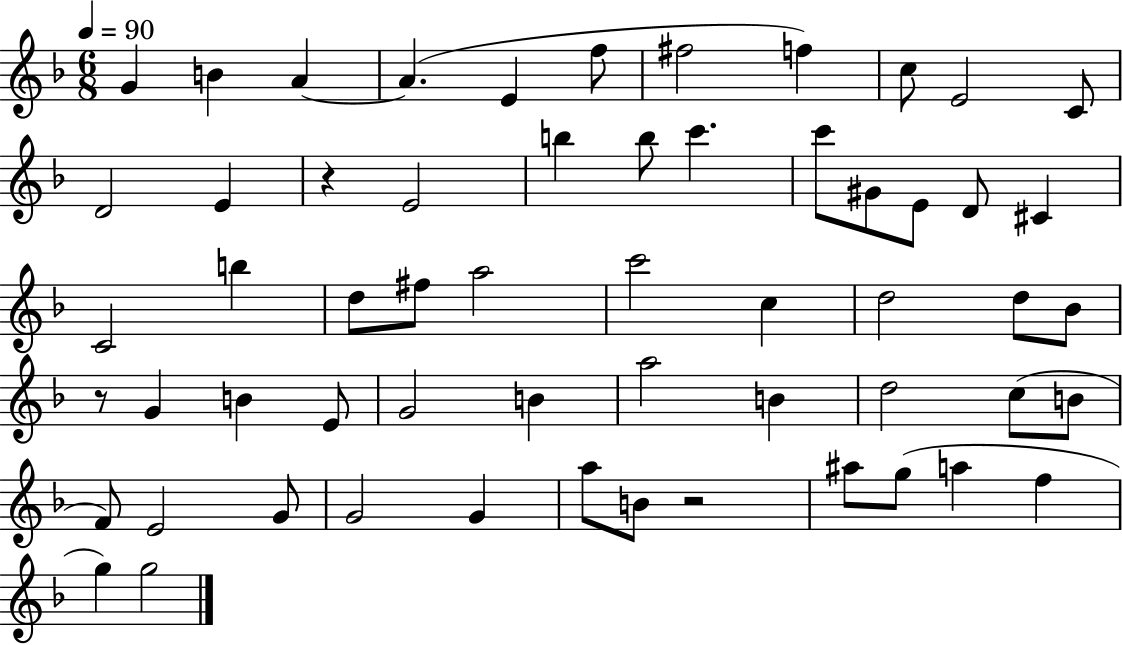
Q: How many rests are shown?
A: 3